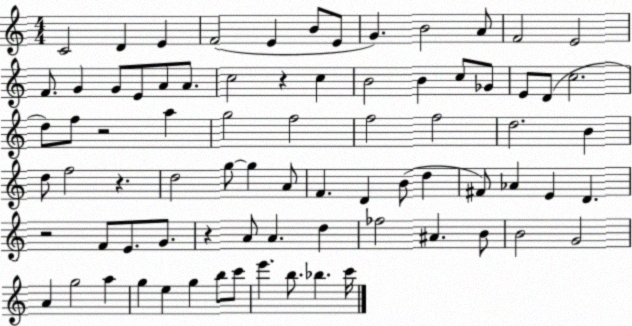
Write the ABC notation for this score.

X:1
T:
M:4/4
L:1/8
K:C
C4 D2 E2 | (F4 E2 B E | G3) B4 A | F4 E4 |
F3/2 G2 G E A A3/2 | c4 z2 c2 | B4 B2 c _G | E (D c6 |
d) f z4 a2 | g4 f4 | f4 f4 | d6 B2 |
d f4 z3 | d4 g- g2 A | F3 D2 (B d2 | ^F) _A2 E2 D3 |
z4 F E3/2 G3/2 | z2 A A3 d2 | _f4 ^A3 B | B4 G4 |
A2 g4 a2 | g2 e2 g2 b c' | e'3 b3/2 _b3 c'/2 |]